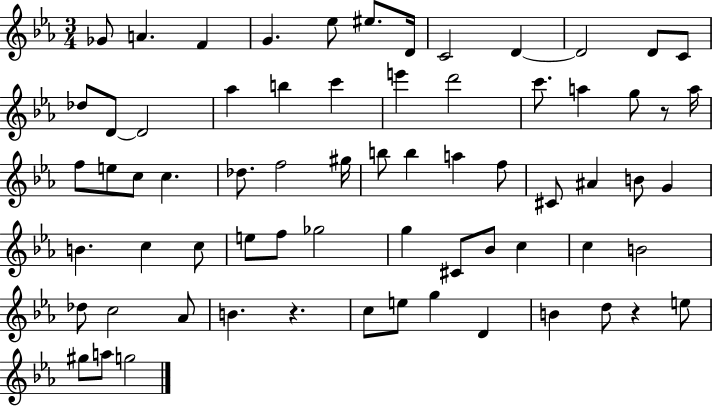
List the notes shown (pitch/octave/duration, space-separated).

Gb4/e A4/q. F4/q G4/q. Eb5/e E#5/e. D4/s C4/h D4/q D4/h D4/e C4/e Db5/e D4/e D4/h Ab5/q B5/q C6/q E6/q D6/h C6/e. A5/q G5/e R/e A5/s F5/e E5/e C5/e C5/q. Db5/e. F5/h G#5/s B5/e B5/q A5/q F5/e C#4/e A#4/q B4/e G4/q B4/q. C5/q C5/e E5/e F5/e Gb5/h G5/q C#4/e Bb4/e C5/q C5/q B4/h Db5/e C5/h Ab4/e B4/q. R/q. C5/e E5/e G5/q D4/q B4/q D5/e R/q E5/e G#5/e A5/e G5/h